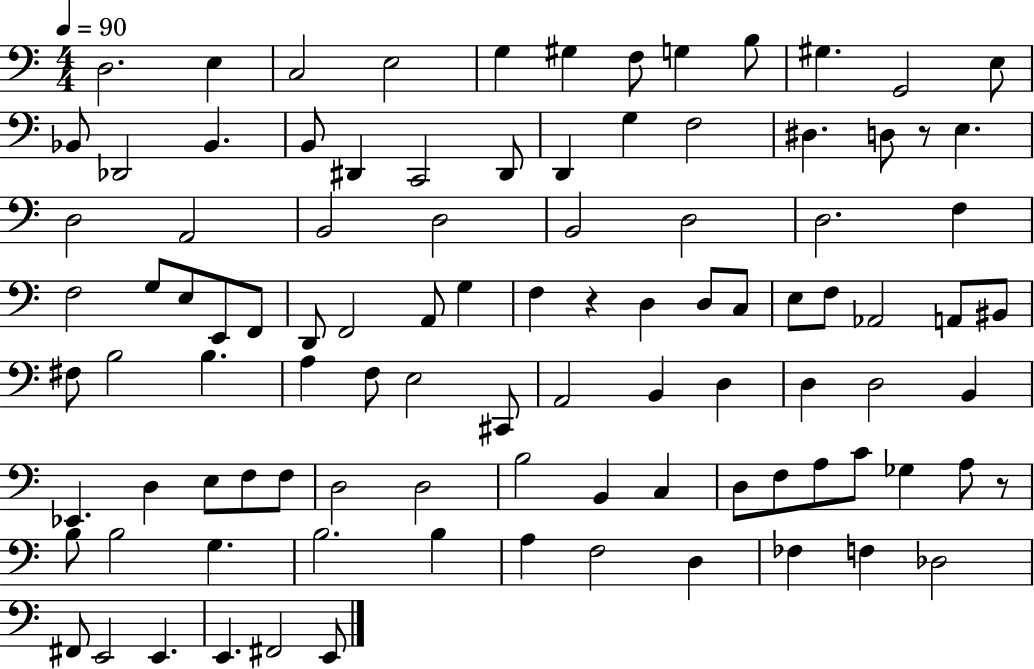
D3/h. E3/q C3/h E3/h G3/q G#3/q F3/e G3/q B3/e G#3/q. G2/h E3/e Bb2/e Db2/h Bb2/q. B2/e D#2/q C2/h D#2/e D2/q G3/q F3/h D#3/q. D3/e R/e E3/q. D3/h A2/h B2/h D3/h B2/h D3/h D3/h. F3/q F3/h G3/e E3/e E2/e F2/e D2/e F2/h A2/e G3/q F3/q R/q D3/q D3/e C3/e E3/e F3/e Ab2/h A2/e B#2/e F#3/e B3/h B3/q. A3/q F3/e E3/h C#2/e A2/h B2/q D3/q D3/q D3/h B2/q Eb2/q. D3/q E3/e F3/e F3/e D3/h D3/h B3/h B2/q C3/q D3/e F3/e A3/e C4/e Gb3/q A3/e R/e B3/e B3/h G3/q. B3/h. B3/q A3/q F3/h D3/q Fb3/q F3/q Db3/h F#2/e E2/h E2/q. E2/q. F#2/h E2/e